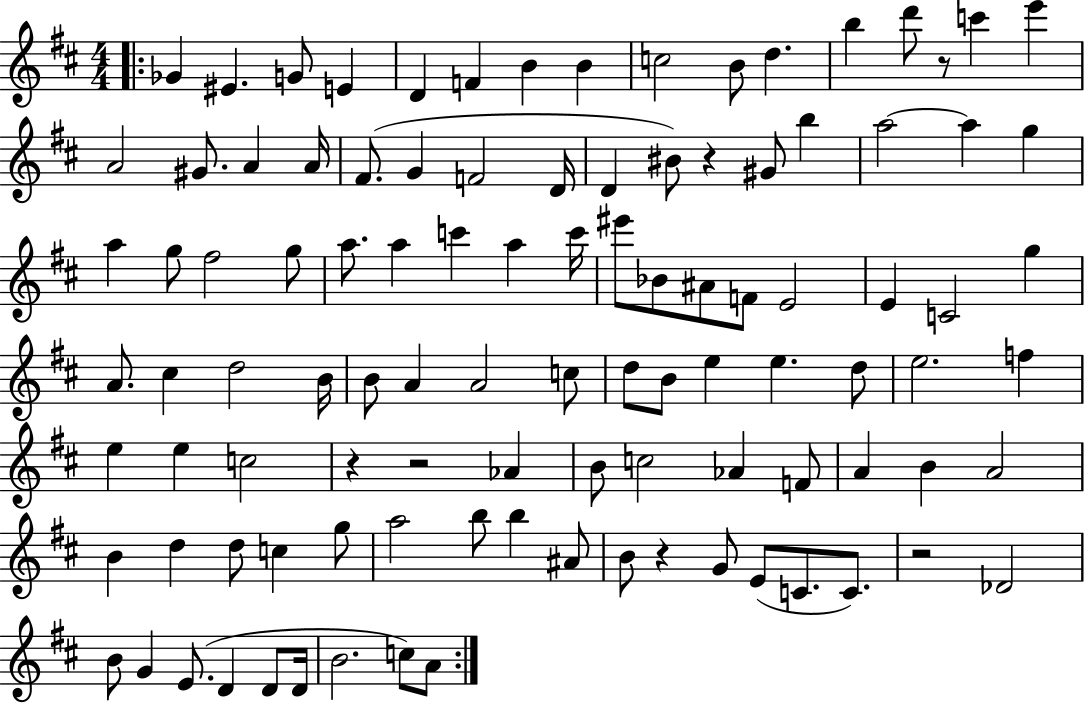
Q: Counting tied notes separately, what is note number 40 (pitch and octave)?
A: E#6